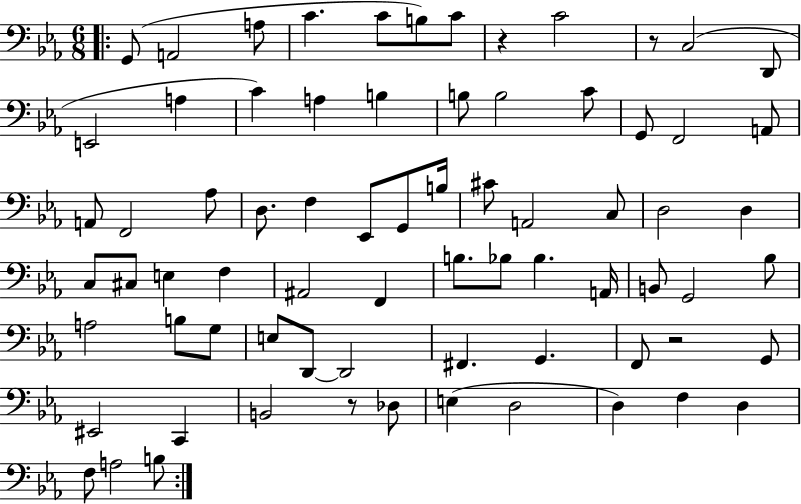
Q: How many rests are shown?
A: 4